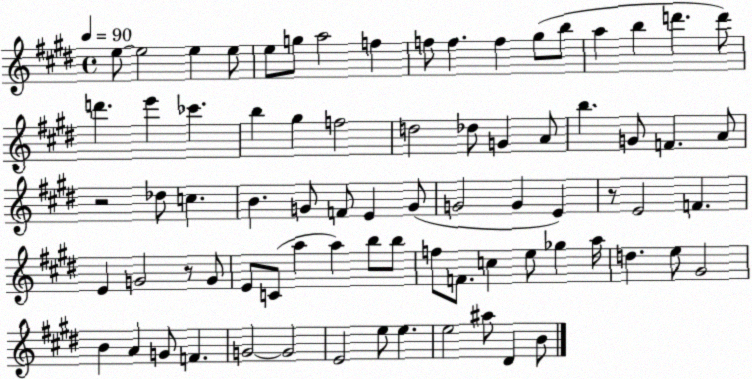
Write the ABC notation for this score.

X:1
T:
M:C
L:1/8
Q:1/4=90
K:E
e- e4 e2 e | e =g a4 =f2 | =f =f3 =f2 (g b | a2 b2 =d'3 =d') |
=d'3 e'2 _c'3 | b2 g2 =f4 | =d4 _d =G2 A | b3 =G =F3 A |
z4 _d =c3 | B3 =G =F E2 (=G | =G4 =G2 E2) | z E4 =F3 |
E2 =G4 z =G | E (=C a2 a2) b b | =f =F3/2 =c2 e _g2 a/2 | =d3 e G4 |
B2 A2 =G =F3 | =G4- =G4 | E4 e e3 | e4 ^a D2 B |]